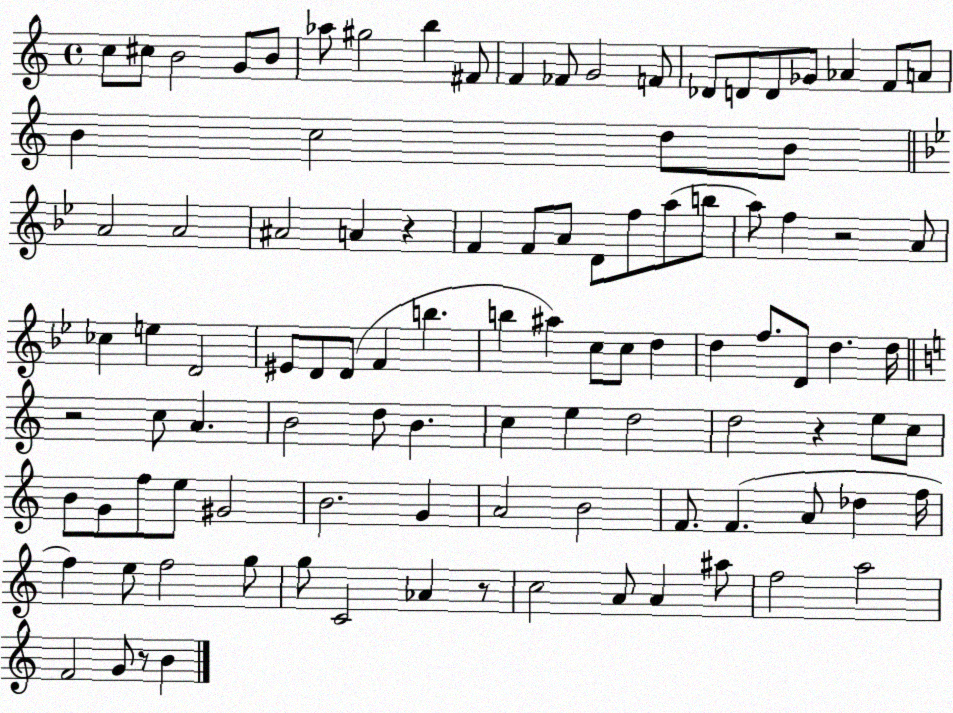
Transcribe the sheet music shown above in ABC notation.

X:1
T:
M:C
L:1/8
K:C
c ^c B4 G B | _a ^g4 b2 ^F | F2 _F G4 =F | _D =D =D _G _A2 F =A |
B2 c4 d B ||
K:Gm
A4 A4 | ^A4 =A2 z2 | F2 F A D f (a =b | a) f2 z4 A |
_c2 =e2 D4 | ^E D (D F2 =b3 | =b2 ^a2) c c d2 | d2 f3/2 D d3 d/2 ||
K:C
z4 c A3 | B4 d B3 | c2 e2 d4 | d4 z2 e c |
B G f e ^G4 | B6 G2 | A4 B4 | F3/2 (F3 A _d2 f/2 |
f2) e f4 g | g C4 _A2 z | c4 A A2 ^a | f4 a4 |
F4 G z B2 |]